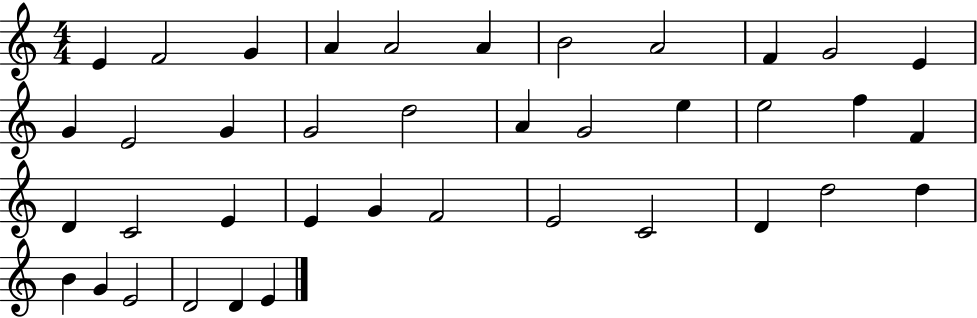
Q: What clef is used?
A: treble